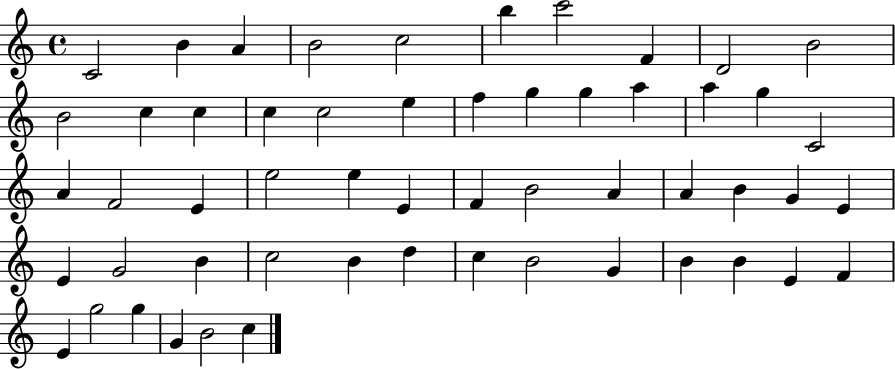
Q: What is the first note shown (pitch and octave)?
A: C4